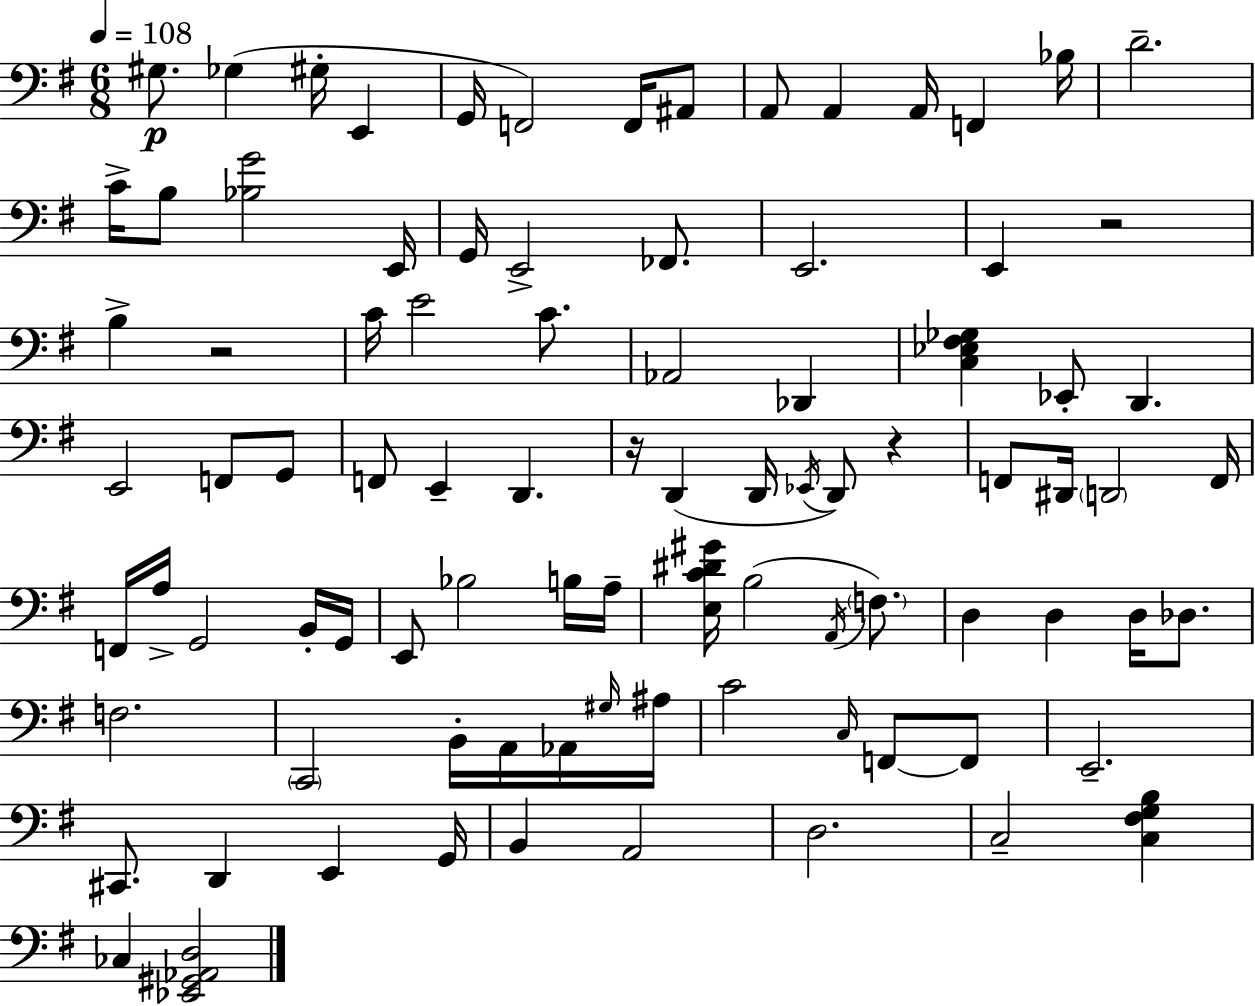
{
  \clef bass
  \numericTimeSignature
  \time 6/8
  \key g \major
  \tempo 4 = 108
  gis8.\p ges4( gis16-. e,4 | g,16 f,2) f,16 ais,8 | a,8 a,4 a,16 f,4 bes16 | d'2.-- | \break c'16-> b8 <bes g'>2 e,16 | g,16 e,2-> fes,8. | e,2. | e,4 r2 | \break b4-> r2 | c'16 e'2 c'8. | aes,2 des,4 | <c ees fis ges>4 ees,8-. d,4. | \break e,2 f,8 g,8 | f,8 e,4-- d,4. | r16 d,4( d,16 \acciaccatura { ees,16 } d,8) r4 | f,8 dis,16 \parenthesize d,2 f,16 | \break f,16 a16-> g,2 b,16-. g,16 | e,8 bes2 b16 a16-- | <e c' dis' gis'>16 b2( \acciaccatura { a,16 } \parenthesize f8.) | d4 d4 d16 des8. | \break f2. | \parenthesize c,2 b,16-. a,16 aes,16 \grace { gis16 } ais16 | c'2 \grace { c16 } f,8~ f,8 | e,2.-- | \break cis,8. d,4 e,4 g,16 | b,4 a,2 | d2. | c2-- <c fis g b>4 | \break ces4 <ees, gis, aes, d>2 | \bar "|."
}